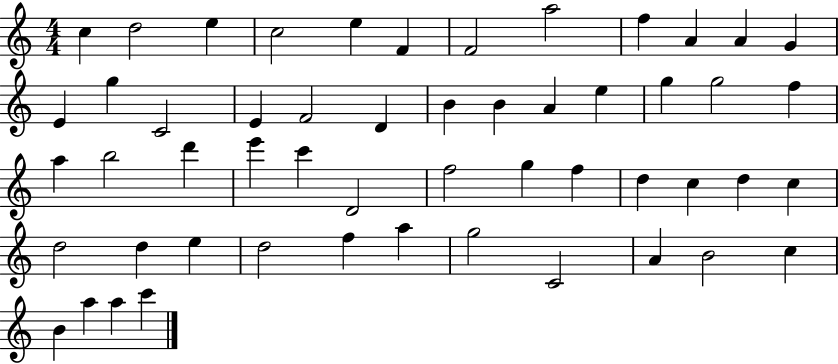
C5/q D5/h E5/q C5/h E5/q F4/q F4/h A5/h F5/q A4/q A4/q G4/q E4/q G5/q C4/h E4/q F4/h D4/q B4/q B4/q A4/q E5/q G5/q G5/h F5/q A5/q B5/h D6/q E6/q C6/q D4/h F5/h G5/q F5/q D5/q C5/q D5/q C5/q D5/h D5/q E5/q D5/h F5/q A5/q G5/h C4/h A4/q B4/h C5/q B4/q A5/q A5/q C6/q